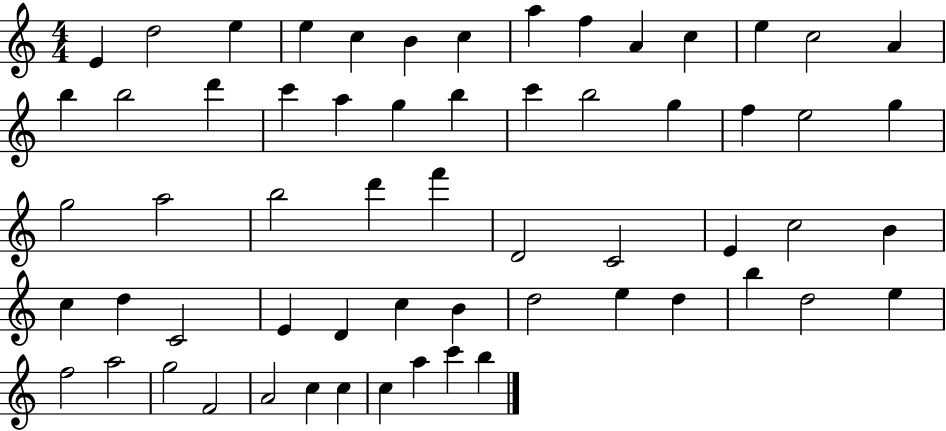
E4/q D5/h E5/q E5/q C5/q B4/q C5/q A5/q F5/q A4/q C5/q E5/q C5/h A4/q B5/q B5/h D6/q C6/q A5/q G5/q B5/q C6/q B5/h G5/q F5/q E5/h G5/q G5/h A5/h B5/h D6/q F6/q D4/h C4/h E4/q C5/h B4/q C5/q D5/q C4/h E4/q D4/q C5/q B4/q D5/h E5/q D5/q B5/q D5/h E5/q F5/h A5/h G5/h F4/h A4/h C5/q C5/q C5/q A5/q C6/q B5/q